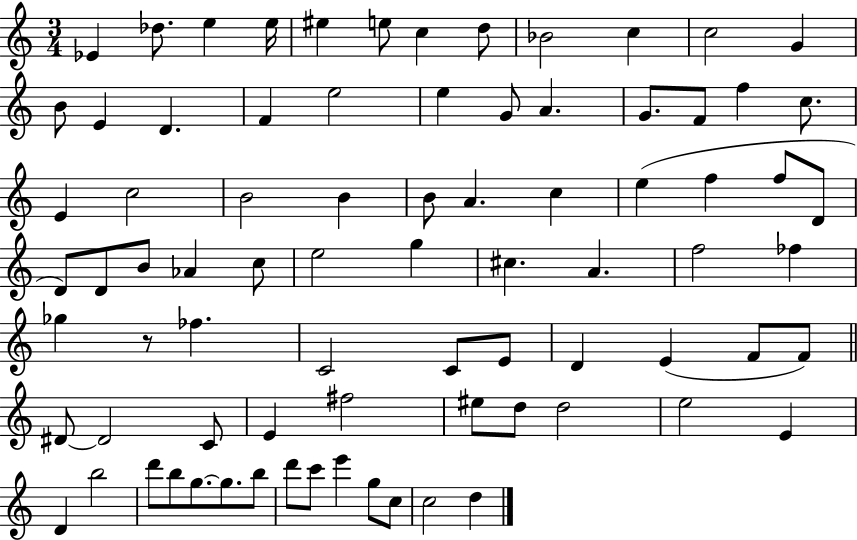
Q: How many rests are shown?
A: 1